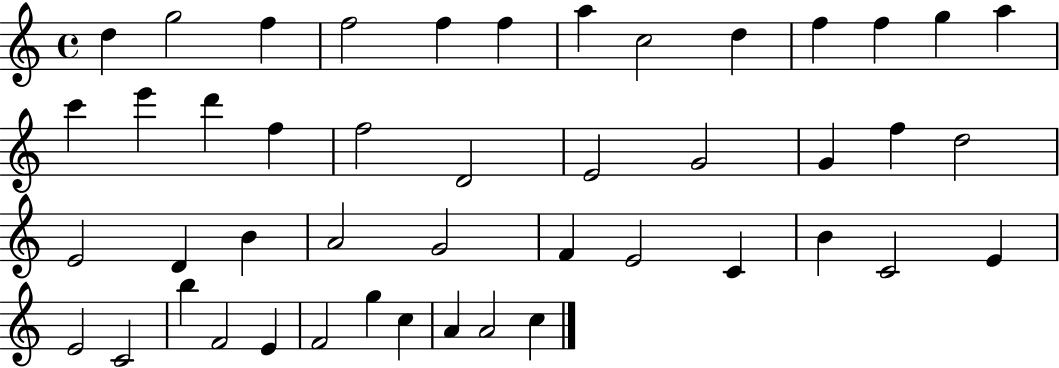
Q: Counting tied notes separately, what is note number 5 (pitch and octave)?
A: F5